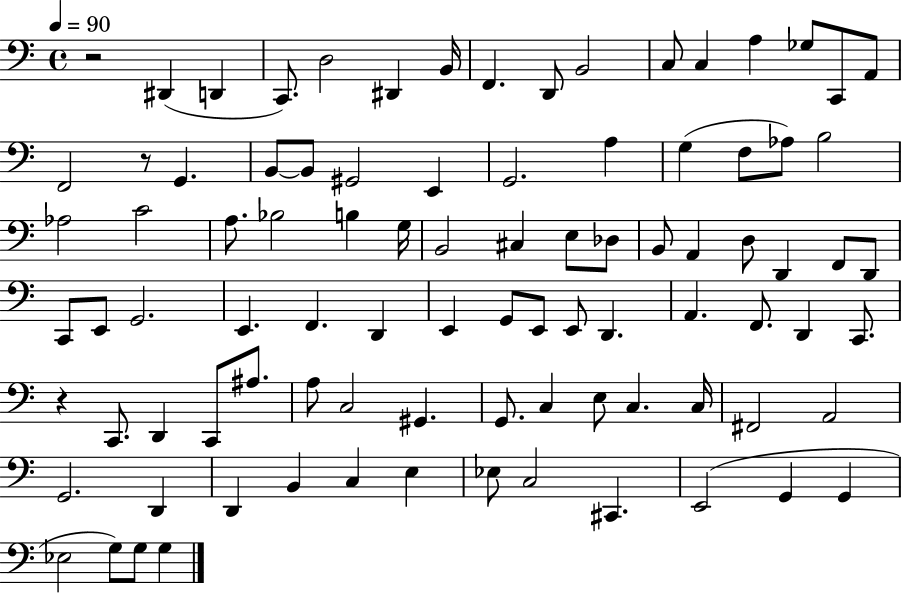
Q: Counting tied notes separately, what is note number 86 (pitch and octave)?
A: G3